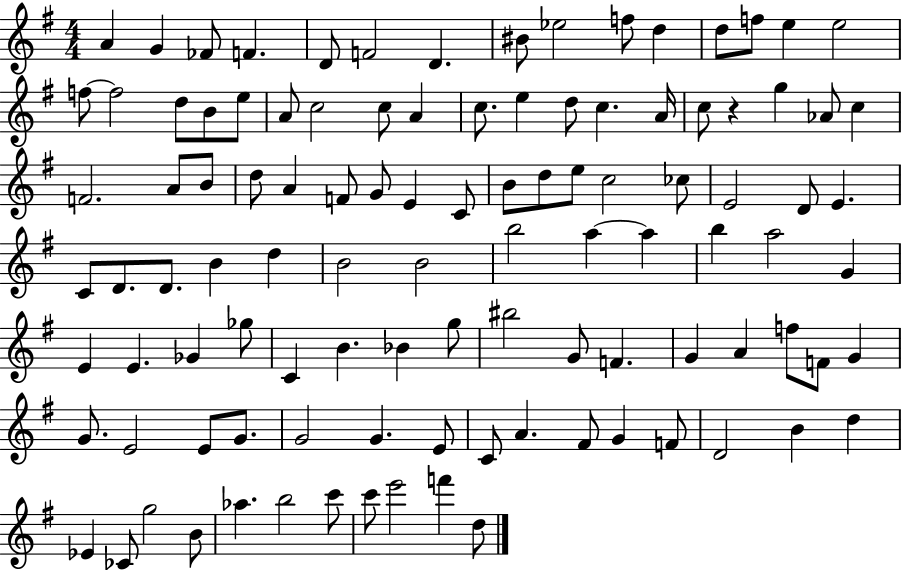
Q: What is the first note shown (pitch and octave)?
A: A4